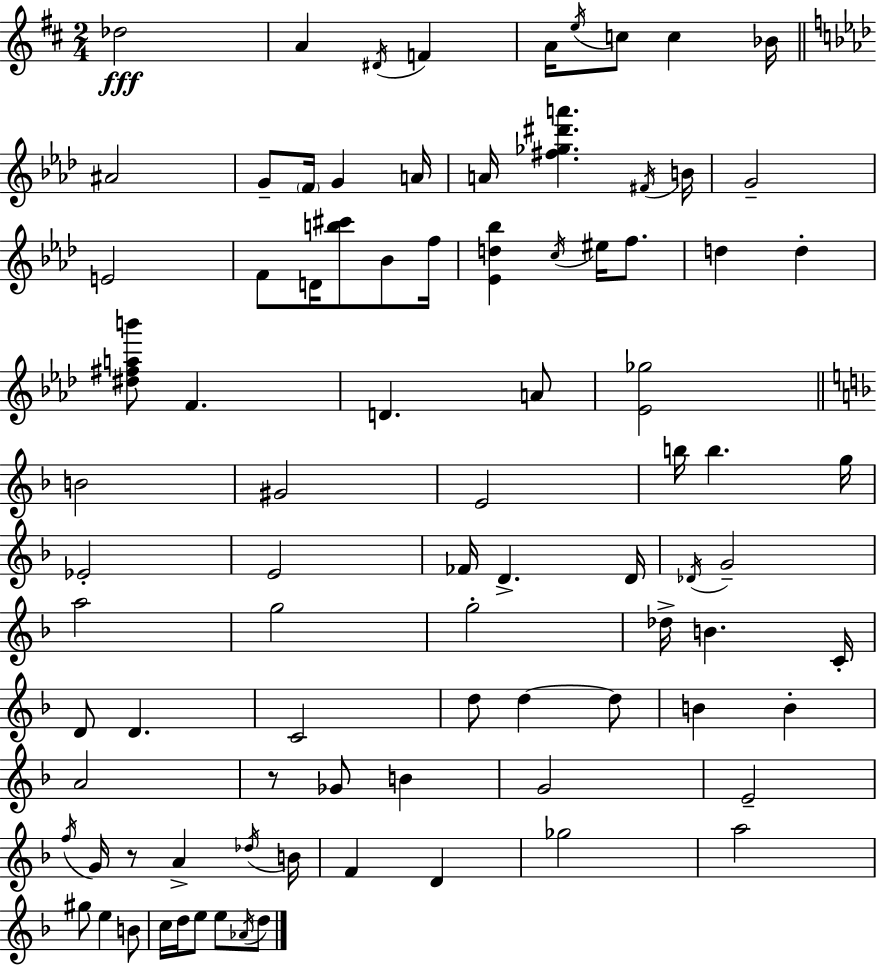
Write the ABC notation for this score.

X:1
T:
M:2/4
L:1/8
K:D
!fff!_d4 | A2 {/^D/2} =F2 | A/2 {/e/2} =c =c2 _B/2 ||
K:Ab
^A4 | !tenuto!G F/2 G2 =A/2 | =A/2 [^f_g^d'=a']3 {/^F/2} =B/2 | !tenuto!G4 |
=E4 | F =D/2 [=b^c'] _B f/2 | [E=db]2 {/c/2} ^e/2 f3/2 | =d2 .=d2 |
[^d^f=a=b'] =F3 | =D3 =A | [E_g]4 ||
K:Dm
=B4 | ^G4 | E4 | =b/2 =b3 g/2 |
._E4 | E4 | _F/2 !accent!D3 D/2 | {/_D/2} !tenuto!G4 |
a4 | g4 | .g4 | !accent!_d/2 =B3 .C/2 |
D D3 | C4 | d d2- d | =B2 .=B2 |
A4 | z _G =B2 | G4 | !tenuto!E4 |
{/f/2} G/2 z !accent!A2 {/_d/2} =B/2 | F2 D2 | _g4 | a4 |
^g e2 =B | c/2 d/2 e e {/_A/2} d |]